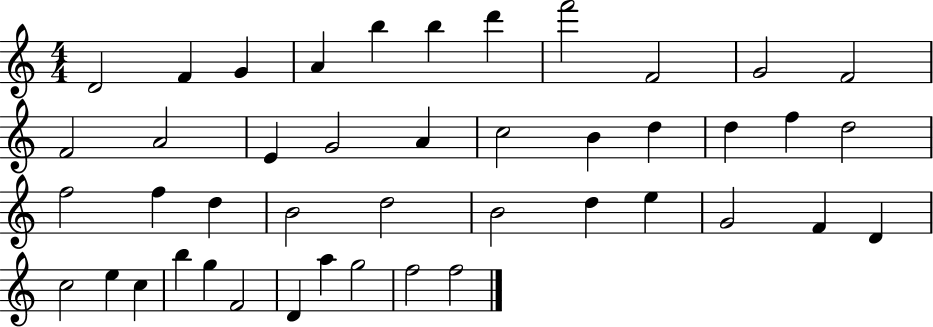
{
  \clef treble
  \numericTimeSignature
  \time 4/4
  \key c \major
  d'2 f'4 g'4 | a'4 b''4 b''4 d'''4 | f'''2 f'2 | g'2 f'2 | \break f'2 a'2 | e'4 g'2 a'4 | c''2 b'4 d''4 | d''4 f''4 d''2 | \break f''2 f''4 d''4 | b'2 d''2 | b'2 d''4 e''4 | g'2 f'4 d'4 | \break c''2 e''4 c''4 | b''4 g''4 f'2 | d'4 a''4 g''2 | f''2 f''2 | \break \bar "|."
}